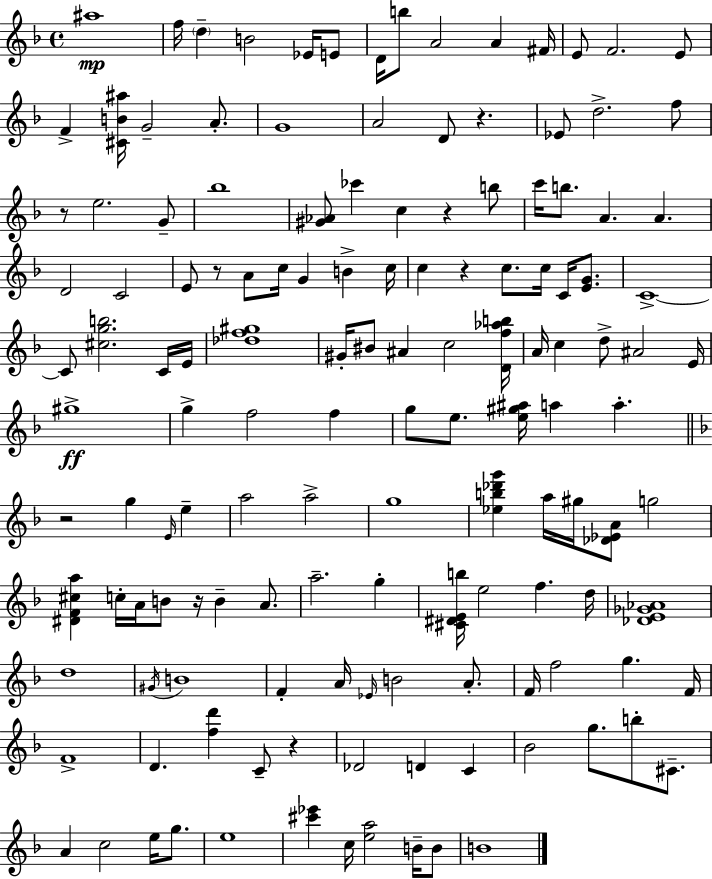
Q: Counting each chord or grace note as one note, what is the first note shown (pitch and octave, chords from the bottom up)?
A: A#5